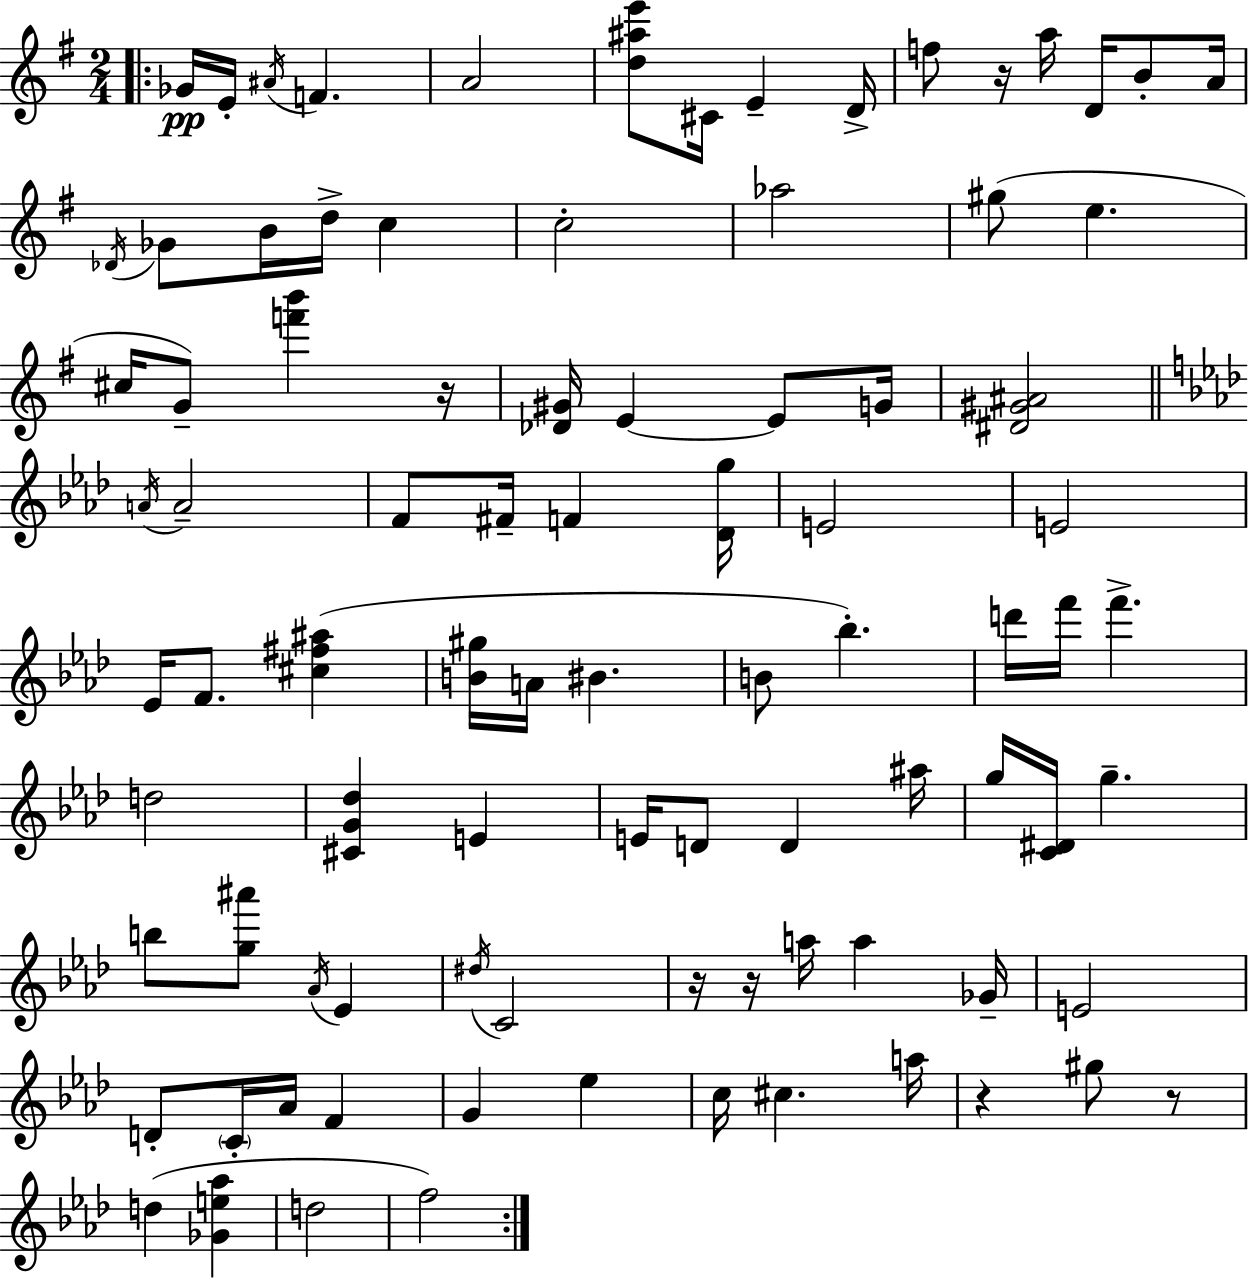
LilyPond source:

{
  \clef treble
  \numericTimeSignature
  \time 2/4
  \key e \minor
  \repeat volta 2 { \bar ".|:" ges'16\pp e'16-. \acciaccatura { ais'16 } f'4. | a'2 | <d'' ais'' e'''>8 cis'16 e'4-- d'16-> | f''8 r16 a''16 d'16 b'8-. a'16 | \break \acciaccatura { des'16 } ges'8 b'16 d''16-> c''4 | c''2-. | aes''2 | gis''8( e''4. | \break cis''16 g'8--) <f''' b'''>4 r16 | <des' gis'>16 e'4~ e'8 g'16 | <dis' gis' ais'>2 | \bar "||" \break \key aes \major \acciaccatura { a'16 } a'2-- | f'8 fis'16-- f'4 <des' g''>16 | e'2 | e'2 | \break ees'16 f'8. <cis'' fis'' ais''>4( | <b' gis''>16 a'16 bis'4. | b'8 bes''4.-.) | d'''16 f'''16 f'''4.-> | \break d''2 | <cis' g' des''>4 e'4 | e'16 d'8 d'4 ais''16 | g''16 <c' dis'>16 g''4.-- | \break b''8 <g'' ais'''>8 \acciaccatura { aes'16 } ees'4 | \acciaccatura { dis''16 } c'2 | r16 r16 a''16 a''4 ges'16-- | e'2 | \break d'8-. \parenthesize c'16-. aes'16 f'4 | g'4 ees''4 | c''16 cis''4. a''16 | r4 gis''8 r8 | \break d''4( <ges' e'' aes''>4 | d''2 | f''2) | }
}